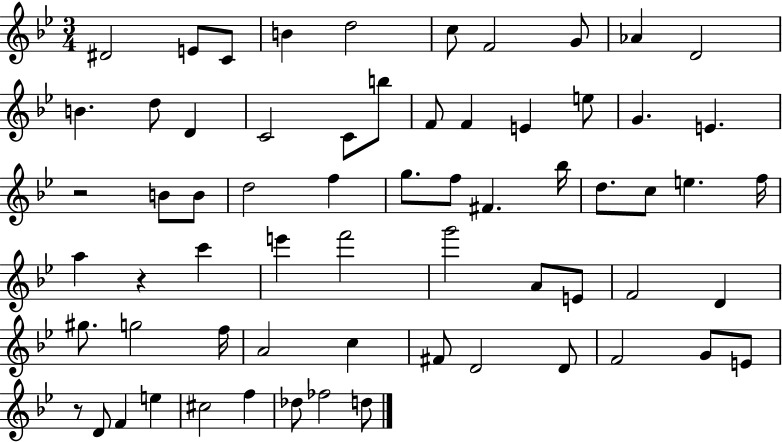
{
  \clef treble
  \numericTimeSignature
  \time 3/4
  \key bes \major
  dis'2 e'8 c'8 | b'4 d''2 | c''8 f'2 g'8 | aes'4 d'2 | \break b'4. d''8 d'4 | c'2 c'8 b''8 | f'8 f'4 e'4 e''8 | g'4. e'4. | \break r2 b'8 b'8 | d''2 f''4 | g''8. f''8 fis'4. bes''16 | d''8. c''8 e''4. f''16 | \break a''4 r4 c'''4 | e'''4 f'''2 | g'''2 a'8 e'8 | f'2 d'4 | \break gis''8. g''2 f''16 | a'2 c''4 | fis'8 d'2 d'8 | f'2 g'8 e'8 | \break r8 d'8 f'4 e''4 | cis''2 f''4 | des''8 fes''2 d''8 | \bar "|."
}